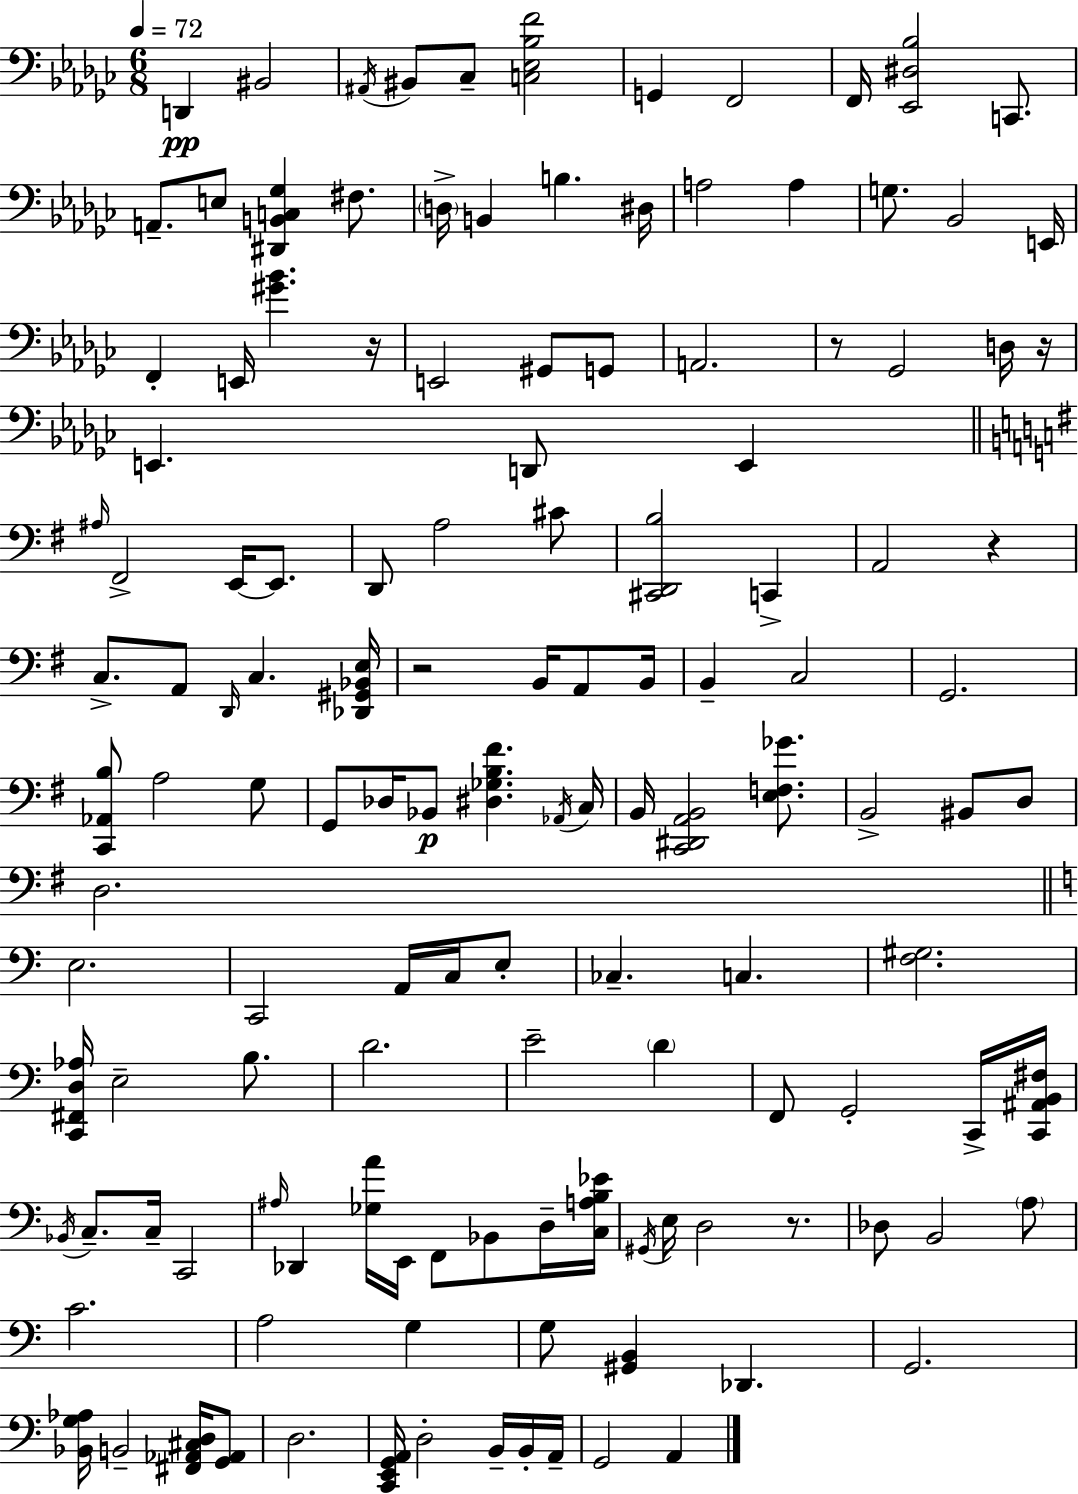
X:1
T:
M:6/8
L:1/8
Q:1/4=72
K:Ebm clef=bass
!pp!=D,,2 ^B,,4 | {/^A,,/2} ^B,, !tenuto!C, [=C,E,_B,F]4 | =G,,2 F,,4 | F,,/2 [E,,^D,B,]4 =C,,3/2 |
!tenuto!=A,,3/2 =E, [^D,,=B,,=C,G,]2 ^F,3/2 | !accent!=D,/2 =B,,2 =B,3 ^D,/2 | =A,4 =A,2 | =G,3/2 B,,4 =E,,/2 |
.F,,2 =E,,/2 [^GB]3 z/2 | =E,,4 ^G,, =G,, | =A,,6 | z G,,4 =D,/2 z/2 |
=E,,3 =D,, =E,,2 ||
K:G clef=bass
{^A,/2} !accent!F,,4 E,,/2- E,,3/2 | D,, A,4 ^C | [^C,,D,,B,]4 !accent!=C,,2 | A,,4 z2 |
!accent!C,3/2 A,, {D,,/2} C,3 [_D,,^G,,_B,,E,]/2 | z4 B,,/2 A,, B,,/2 | !tenuto!B,,2 C,4 | G,,6 |
[C,,_A,,B,] =A,4 G, | G,, _D,/2 !p!_B,, [^D,_G,=B,F]3 {/_A,,/2} C,/2 | B,,/2 [C,,^D,,A,,B,,]4 [E,=F,_G]3/2 | !accent!B,,4 ^B,, D, |
D,6 ||
K:C clef=bass
E,6 | C,,4 A,,/2 C,/2 .E, | !tenuto!_C,3 =C,3 | [F,^G,]6 |
[C,,^F,,D,_A,]/2 !tenuto!E,4 B,3/2 | D6 | !tenuto!E4 D2 | F,, .G,,4 !accent!C,,/2 [C,,^A,,B,,^F,]/2 |
{/_B,,/2} !tenuto!C,3/2 !tenuto!C,/2 C,,4 | {^A,/2} _D,,2 [_G,=A]/2 E,,/2 F,, _B,, !tenuto!=D,/2 [C,=A,=B,_E]/2 | {/^G,,/2} E,/2 D,4 z3/2 | _D, B,,4 A, |
C6 | A,4 G,2 | G, [^G,,B,,]2 _D,,3 | G,,6 |
[_B,,G,_A,]/2 !tenuto!=B,,4 [^F,,_A,,^C,D,]/2 [G,,_A,,] | D,6 | [C,,E,,G,,A,,]/2 .D,4 !tenuto!B,,/2 .B,,/2 !tenuto!A,,/2 | G,,4 A,,2 |]